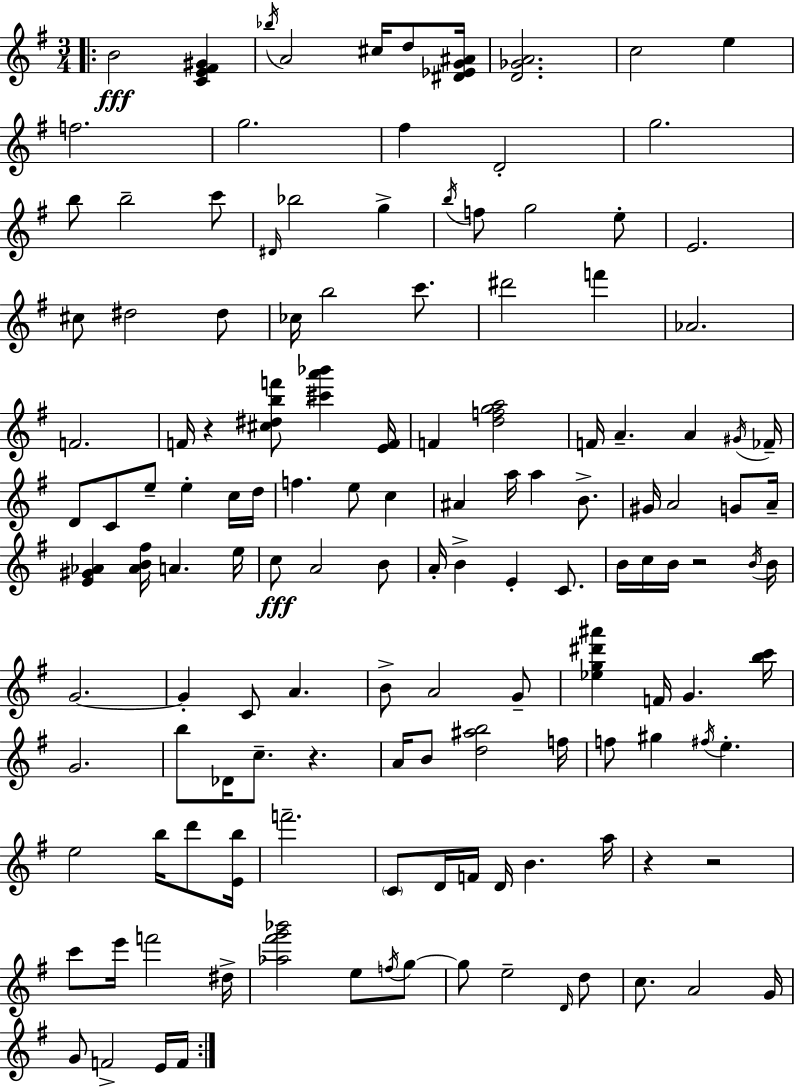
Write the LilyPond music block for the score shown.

{
  \clef treble
  \numericTimeSignature
  \time 3/4
  \key e \minor
  \repeat volta 2 { \bar ".|:" b'2\fff <c' e' fis' gis'>4 | \acciaccatura { bes''16 } a'2 cis''16 d''8 <dis' ees' g' ais'>16 | <d' ges' a'>2. | c''2 e''4 | \break f''2. | g''2. | fis''4 d'2-. | g''2. | \break b''8 b''2-- c'''8 | \grace { dis'16 } bes''2 g''4-> | \acciaccatura { b''16 } f''8 g''2 e''8-. | e'2. | \break cis''8 dis''2 dis''8 | ces''16 b''2 c'''8. | dis'''2 f'''4 | aes'2. | \break f'2. | f'16 r4 <cis'' dis'' b'' f'''>8 <cis''' a''' bes'''>4 <e' f'>16 | f'4 <d'' f'' g'' a''>2 | f'16 a'4.-- a'4 \acciaccatura { gis'16 } fes'16-- | \break d'8 c'8 e''8-- e''4-. c''16 d''16 | f''4. e''8 c''4 | ais'4 a''16 a''4 b'8.-> | gis'16 a'2 g'8 a'16-- | \break <e' gis' aes'>4 <aes' b' fis''>16 a'4. e''16 | c''8\fff a'2 b'8 | a'16-. b'4-> e'4-. c'8. | b'16 c''16 b'16 r2 \acciaccatura { b'16 } b'16 | \break g'2.~ | g'4-. c'8 a'4. | b'8-> a'2 g'8-- | <ees'' g'' dis''' ais'''>4 f'16 g'4. <b'' c'''>16 | \break g'2. | b''8 des'16 c''8.-- r4. | a'16 b'8 <d'' ais'' b''>2 f''16 | f''8 gis''4 \acciaccatura { fis''16 } e''4.-. | \break e''2 b''16 d'''8 <e' b''>16 | f'''2.-- | \parenthesize c'8 d'16 f'16 d'16 b'4. a''16 | r4 r2 | \break c'''8 e'''16 f'''2 dis''16-> | <aes'' fis''' g''' bes'''>2 e''8 \acciaccatura { f''16 } g''8~ | g''8 e''2-- \grace { d'16 } d''8 | c''8. a'2 g'16 | \break g'8 f'2-> e'16 f'16 | }
}